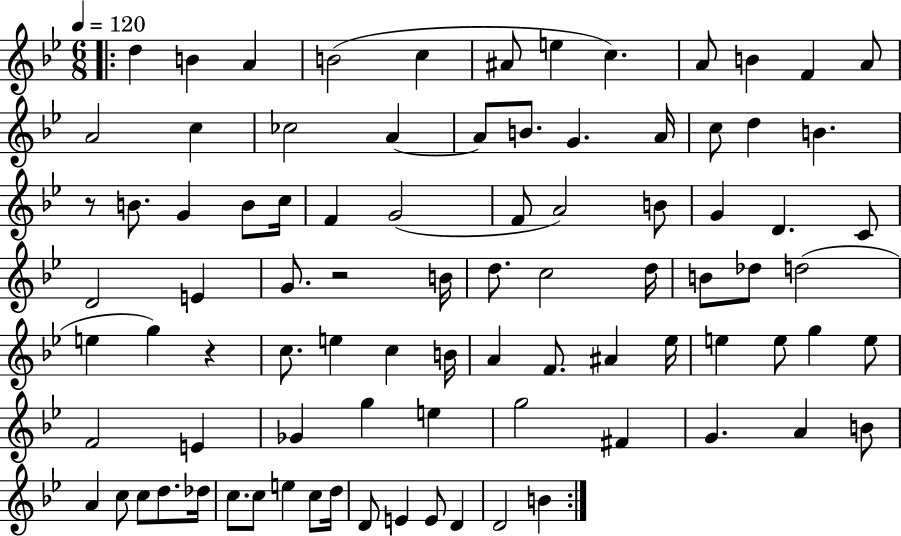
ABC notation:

X:1
T:
M:6/8
L:1/8
Q:1/4=120
K:Bb
|: d2 =B2 A2 | (=B4 c2 | ^A =e2 c3) | A =B2 F2 A |
A4 c2 | _c4 A2- | A =B3/2 G3 A/2 | c d2 =B3 |
z =B3/2 G2 =B c/2 | F2 (G4 | F A4) =B | G2 D3 C |
D4 =E2 | G3/2 z4 =B/2 | d3/2 c4 d/2 | =B _d (=d4 |
=e2 g2) z2 | c3/2 =e2 c2 =B/2 | A2 F3/2 ^A2 e/2 | =e2 =e g2 =e |
F4 =E2 | _G2 =g2 =e2 | g4 ^F2 | G3 A2 =B |
A2 c c d3/2 _d/2 | c3/2 c =e2 c d/2 | D =E2 =E D2 | D4 =B2 :|